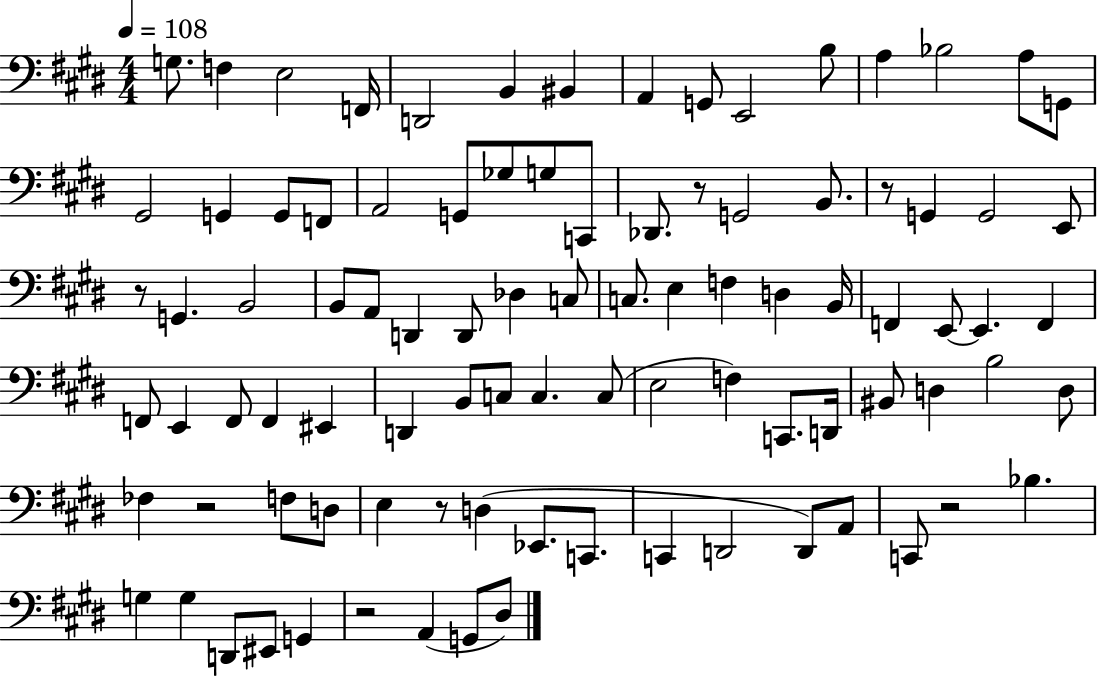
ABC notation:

X:1
T:
M:4/4
L:1/8
Q:1/4=108
K:E clef=bass
=G,3/2 =F,2 E,4 =F,,/2 | =D,,4 B,,2 ^B,,2 | A,,2 =G,, E,,4 B, | A,2 _B,4 A, =G,, |
G,,4 =G,,2 =G,, =F,, | A,,4 =G,, _G, =G, =C,, | _D,,3/2 z =G,,4 B,,3/2 | z =G,,2 =G,,4 E,, |
z =G,,3 B,,4 | B,, A,, =D,,2 =D,, _D,2 =C, | =C,3/2 E,2 =F,2 =D,2 B,,/2 | =F,,2 E,,- E,,3 =F,,2 |
=F,, E,,2 =F,, =F,,2 ^E,,2 | =D,,2 B,, =C, =C,3 (=C, | E,4 =F,2) =C,,3/2 =D,,/2 | ^B,, =D,2 =B,4 =D, |
_F,2 z4 =F, =D, | E,2 z (=D,2 _E,,3/2 =C,,3/2 | =C,,2 =D,,4 =D,,) A,, | =C,, z4 _B,3 |
=G,2 =G,2 =D,, ^E,, =G,,2 | z4 (A,,2 =G,, D,) |]